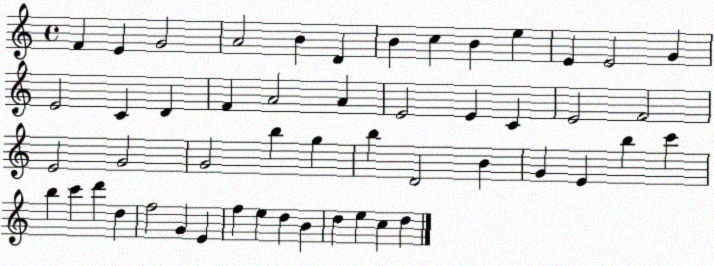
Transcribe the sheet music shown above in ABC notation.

X:1
T:
M:C
L:1/8
K:C
F2 E2 G4 | A4 B2 D2 | B2 c2 B2 e2 | E2 E4 G2 |
E4 C2 D2 | F2 A4 A2 | E4 E2 C2 | E4 F4 |
E4 G4 | G4 b2 g2 | b2 D4 B2 | G2 E2 b2 c'2 |
b2 c'2 d'2 d2 | f4 G2 E2 | f2 e2 d2 B2 | d2 e2 c2 d2 |]